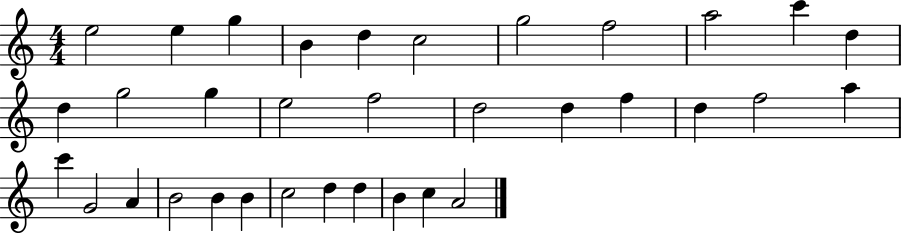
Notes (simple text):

E5/h E5/q G5/q B4/q D5/q C5/h G5/h F5/h A5/h C6/q D5/q D5/q G5/h G5/q E5/h F5/h D5/h D5/q F5/q D5/q F5/h A5/q C6/q G4/h A4/q B4/h B4/q B4/q C5/h D5/q D5/q B4/q C5/q A4/h